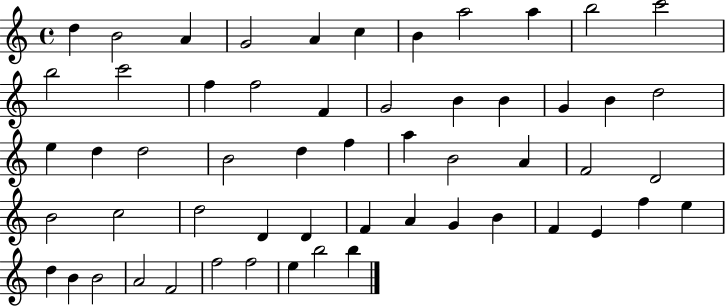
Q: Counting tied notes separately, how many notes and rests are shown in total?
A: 56